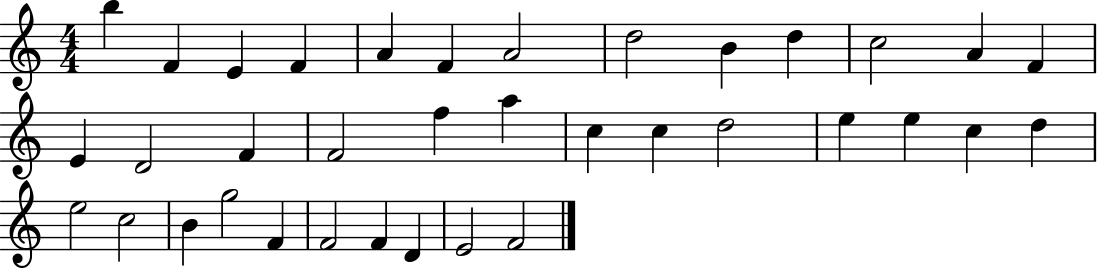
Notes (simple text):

B5/q F4/q E4/q F4/q A4/q F4/q A4/h D5/h B4/q D5/q C5/h A4/q F4/q E4/q D4/h F4/q F4/h F5/q A5/q C5/q C5/q D5/h E5/q E5/q C5/q D5/q E5/h C5/h B4/q G5/h F4/q F4/h F4/q D4/q E4/h F4/h